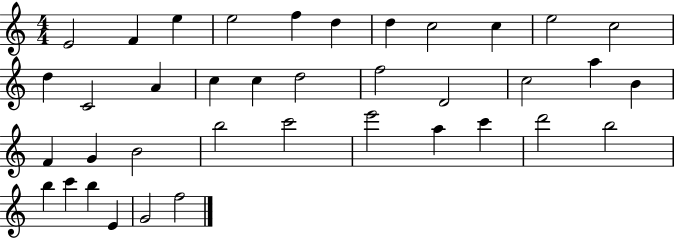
{
  \clef treble
  \numericTimeSignature
  \time 4/4
  \key c \major
  e'2 f'4 e''4 | e''2 f''4 d''4 | d''4 c''2 c''4 | e''2 c''2 | \break d''4 c'2 a'4 | c''4 c''4 d''2 | f''2 d'2 | c''2 a''4 b'4 | \break f'4 g'4 b'2 | b''2 c'''2 | e'''2 a''4 c'''4 | d'''2 b''2 | \break b''4 c'''4 b''4 e'4 | g'2 f''2 | \bar "|."
}